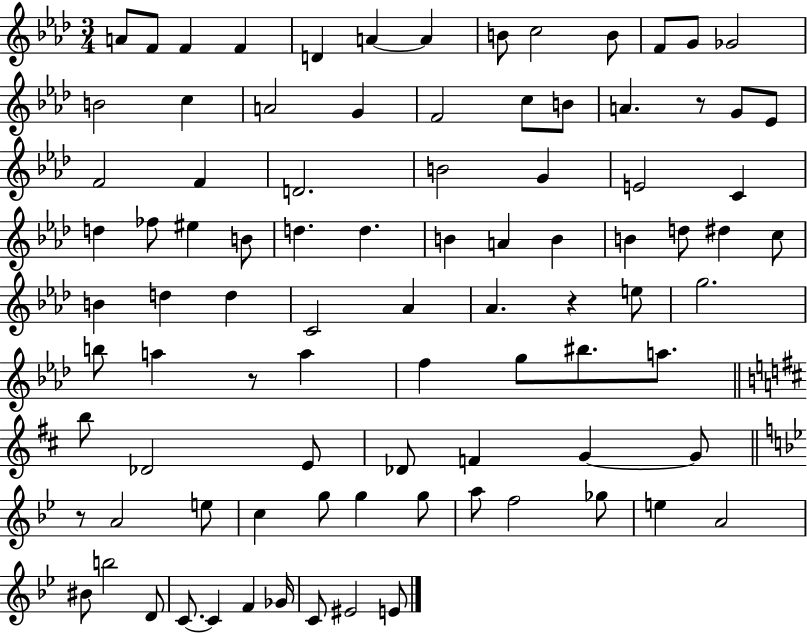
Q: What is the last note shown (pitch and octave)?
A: E4